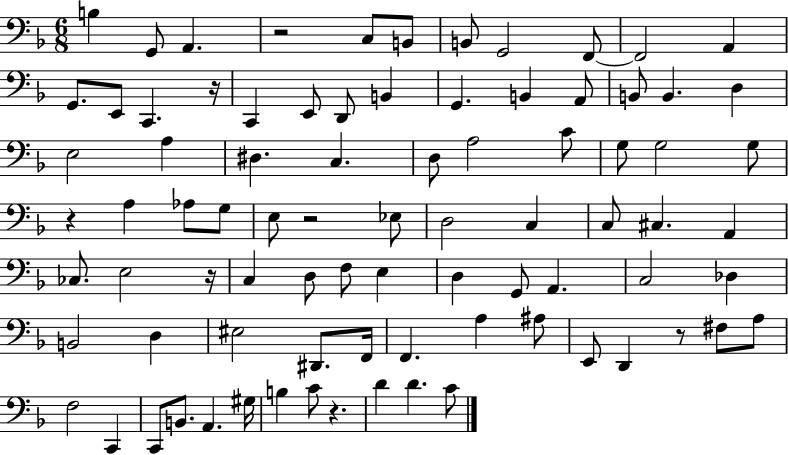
X:1
T:
M:6/8
L:1/8
K:F clef=bass
=B,2 G,, A,,3 | z4 C, =B,, | =B,, G,,4 F,,- | F,,4 A,,2 |
G,,3/2 E,, C,,3 z/2 | C,,2 E,, D,, =B,,2 | G,,3 =B,,2 A,, | =B,, =B,,3 D,2 |
E,4 A,2 | ^D,3 C,3 | D, A,4 C | G, G,4 G, |
z2 A,2 _A, G, | E, z4 _E, | D,4 C,2 | C, ^C,3 A,,2 |
_C,3/2 E,4 z/2 | C,2 D, F, E,2 | D,2 G,, A,,3 | C,4 _D,2 |
=B,,4 D,2 | ^E,4 ^D,,3/2 F,,/2 | F,,3 A,2 ^A, | E,, D,,2 z ^F, A, |
F,4 C,,2 | C,, =B,,3/2 A,,3 ^G,/2 | =B,2 C z3 | D2 D3 C |]